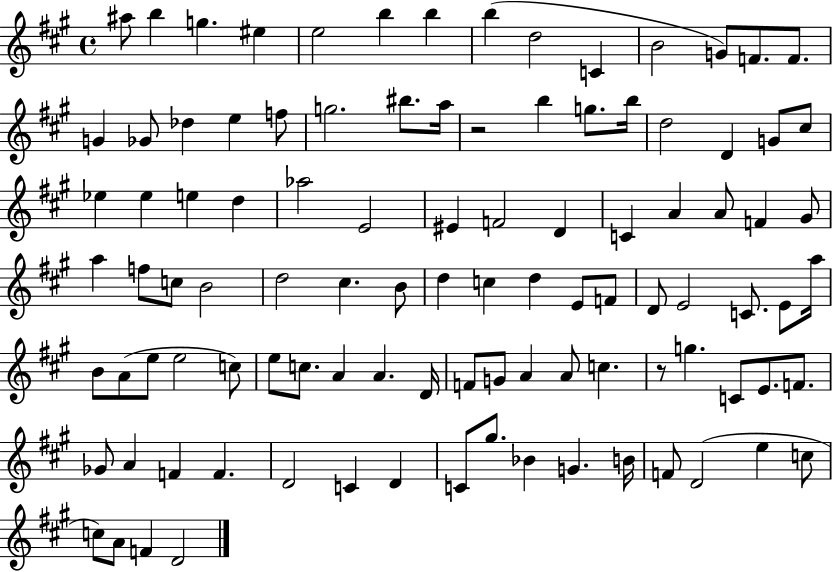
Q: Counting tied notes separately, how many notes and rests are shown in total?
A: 101